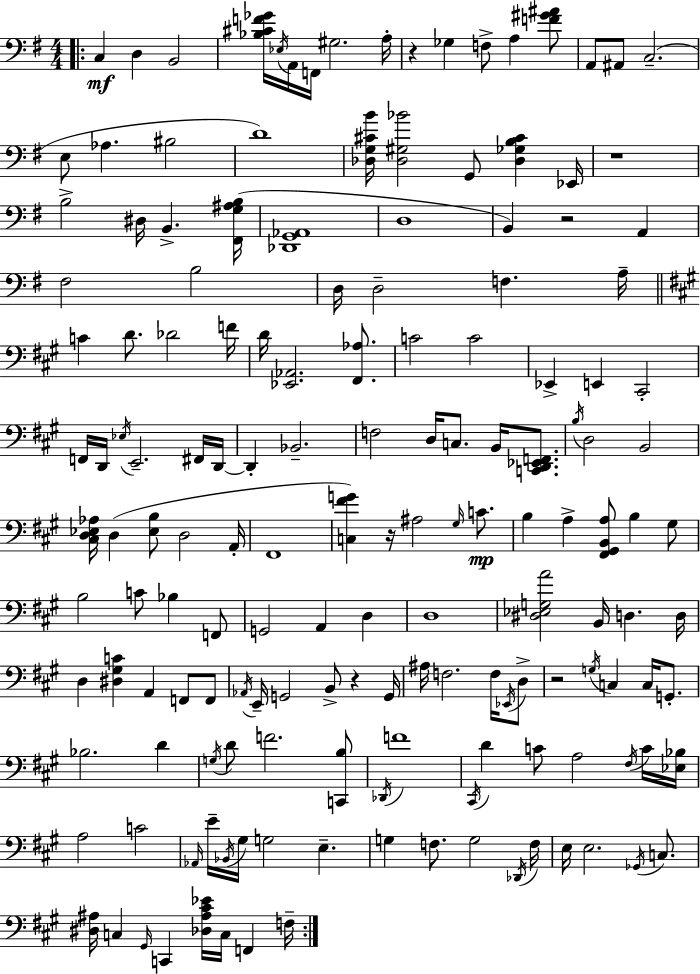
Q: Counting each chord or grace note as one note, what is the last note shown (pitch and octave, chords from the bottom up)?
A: F3